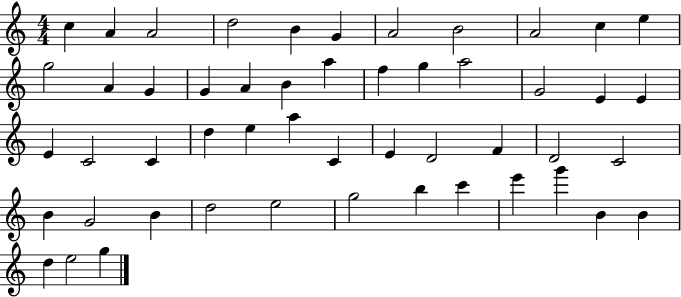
X:1
T:
M:4/4
L:1/8
K:C
c2 A2 A4 | d4 B2 G2 | A4 B4 | A4 c2 e2 |
g4 A2 G2 | G2 A2 B2 a2 | f2 g2 a4 | G4 E2 E2 |
E2 C4 C2 | d2 e2 a2 C2 | E2 D4 F2 | D4 C4 |
B2 G4 B2 | d4 e4 | g4 b2 c'2 | e'2 g'2 B2 B2 |
d2 e4 g2 |]